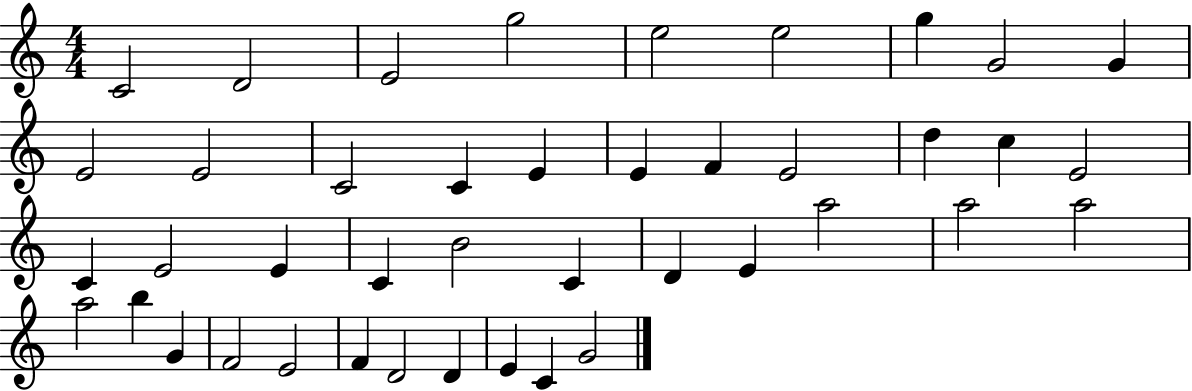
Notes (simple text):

C4/h D4/h E4/h G5/h E5/h E5/h G5/q G4/h G4/q E4/h E4/h C4/h C4/q E4/q E4/q F4/q E4/h D5/q C5/q E4/h C4/q E4/h E4/q C4/q B4/h C4/q D4/q E4/q A5/h A5/h A5/h A5/h B5/q G4/q F4/h E4/h F4/q D4/h D4/q E4/q C4/q G4/h